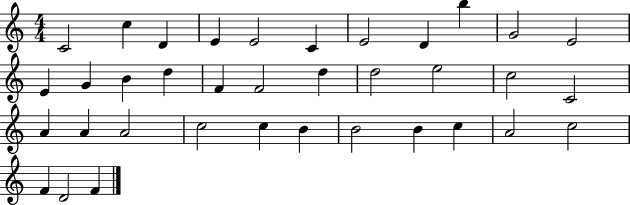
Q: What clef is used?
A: treble